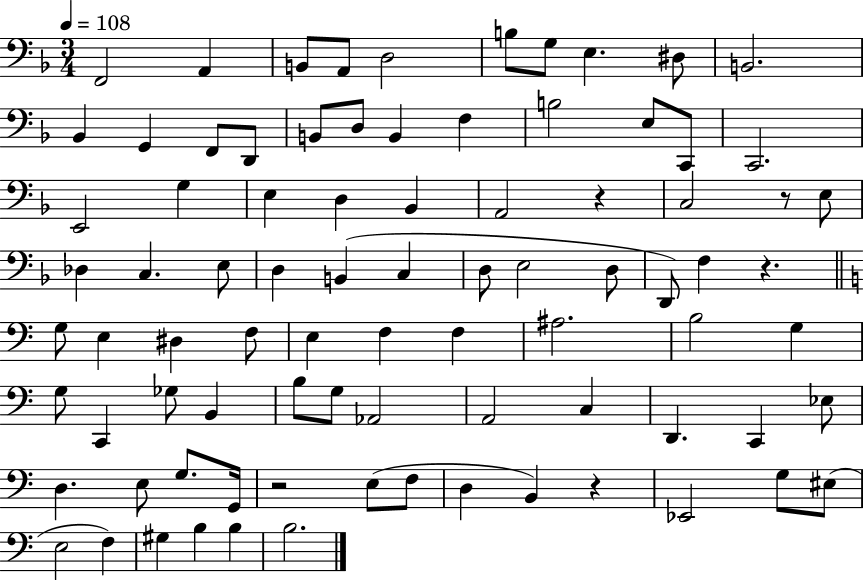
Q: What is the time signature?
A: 3/4